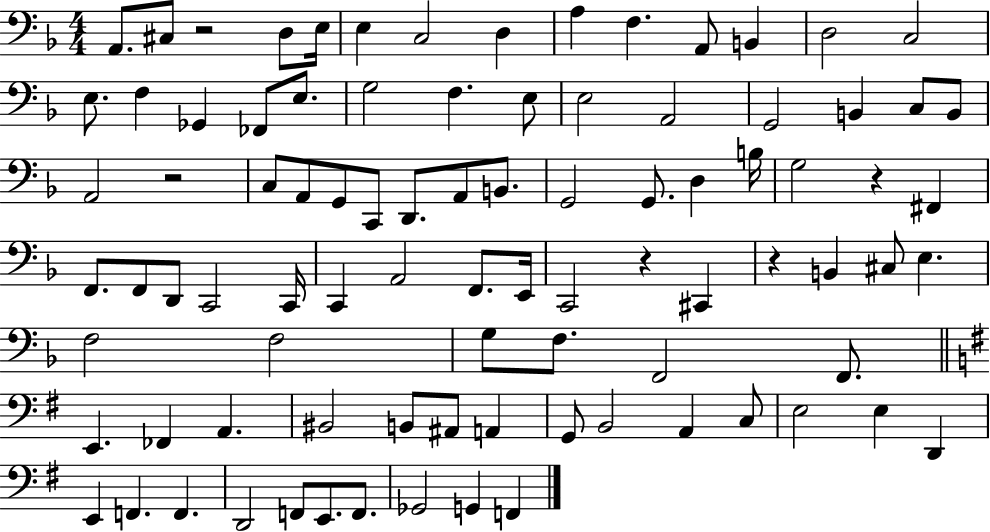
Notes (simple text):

A2/e. C#3/e R/h D3/e E3/s E3/q C3/h D3/q A3/q F3/q. A2/e B2/q D3/h C3/h E3/e. F3/q Gb2/q Fb2/e E3/e. G3/h F3/q. E3/e E3/h A2/h G2/h B2/q C3/e B2/e A2/h R/h C3/e A2/e G2/e C2/e D2/e. A2/e B2/e. G2/h G2/e. D3/q B3/s G3/h R/q F#2/q F2/e. F2/e D2/e C2/h C2/s C2/q A2/h F2/e. E2/s C2/h R/q C#2/q R/q B2/q C#3/e E3/q. F3/h F3/h G3/e F3/e. F2/h F2/e. E2/q. Fb2/q A2/q. B#2/h B2/e A#2/e A2/q G2/e B2/h A2/q C3/e E3/h E3/q D2/q E2/q F2/q. F2/q. D2/h F2/e E2/e. F2/e. Gb2/h G2/q F2/q